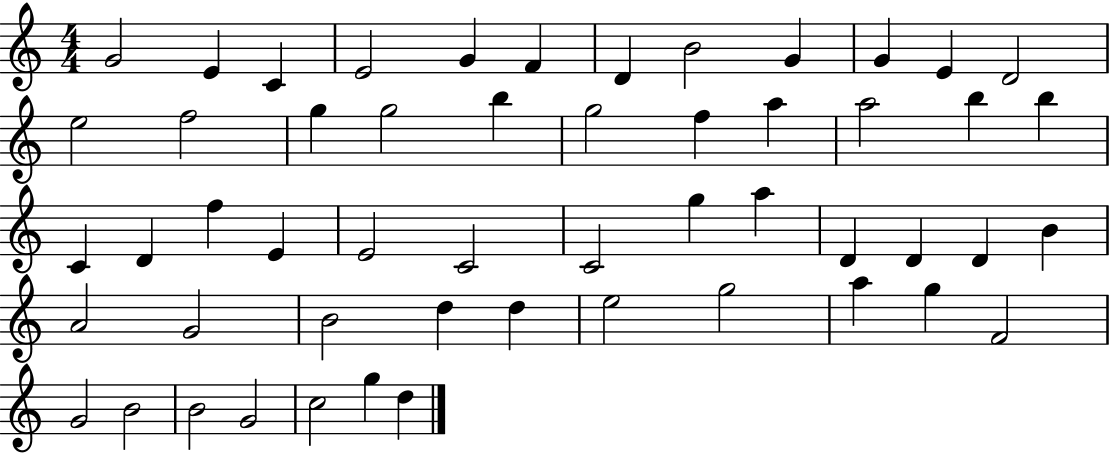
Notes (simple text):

G4/h E4/q C4/q E4/h G4/q F4/q D4/q B4/h G4/q G4/q E4/q D4/h E5/h F5/h G5/q G5/h B5/q G5/h F5/q A5/q A5/h B5/q B5/q C4/q D4/q F5/q E4/q E4/h C4/h C4/h G5/q A5/q D4/q D4/q D4/q B4/q A4/h G4/h B4/h D5/q D5/q E5/h G5/h A5/q G5/q F4/h G4/h B4/h B4/h G4/h C5/h G5/q D5/q